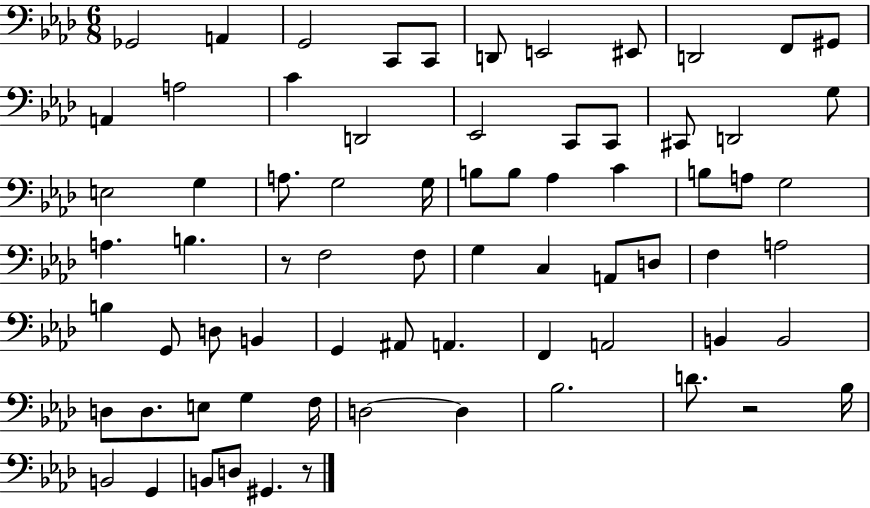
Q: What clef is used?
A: bass